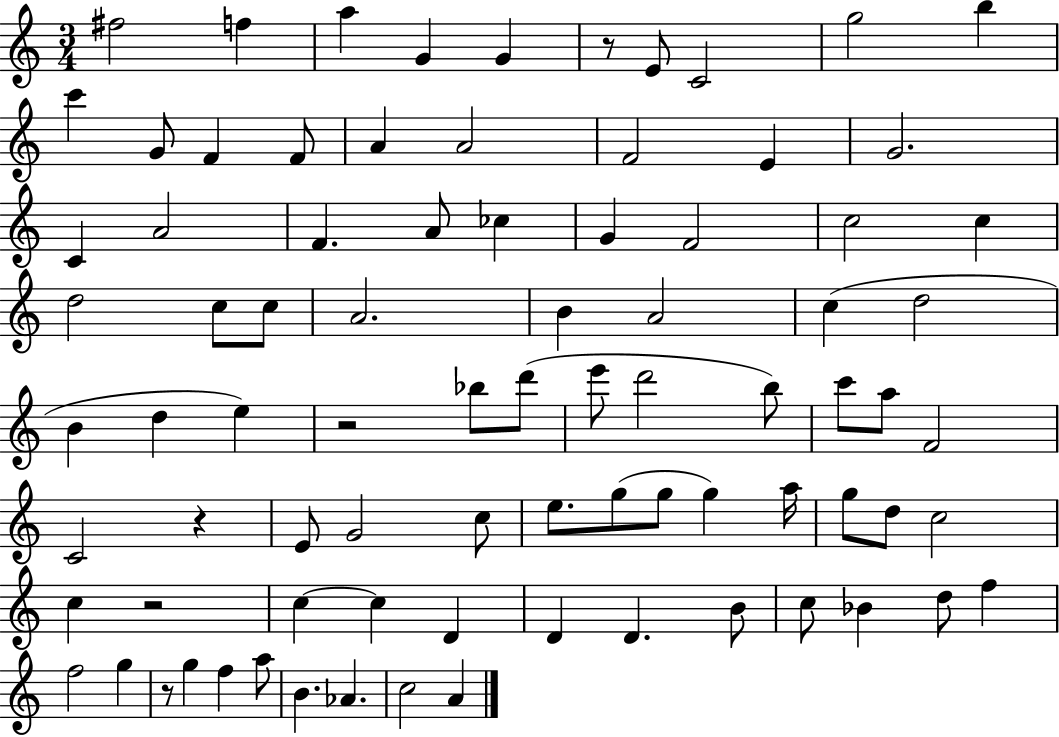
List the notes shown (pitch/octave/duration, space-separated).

F#5/h F5/q A5/q G4/q G4/q R/e E4/e C4/h G5/h B5/q C6/q G4/e F4/q F4/e A4/q A4/h F4/h E4/q G4/h. C4/q A4/h F4/q. A4/e Cb5/q G4/q F4/h C5/h C5/q D5/h C5/e C5/e A4/h. B4/q A4/h C5/q D5/h B4/q D5/q E5/q R/h Bb5/e D6/e E6/e D6/h B5/e C6/e A5/e F4/h C4/h R/q E4/e G4/h C5/e E5/e. G5/e G5/e G5/q A5/s G5/e D5/e C5/h C5/q R/h C5/q C5/q D4/q D4/q D4/q. B4/e C5/e Bb4/q D5/e F5/q F5/h G5/q R/e G5/q F5/q A5/e B4/q. Ab4/q. C5/h A4/q